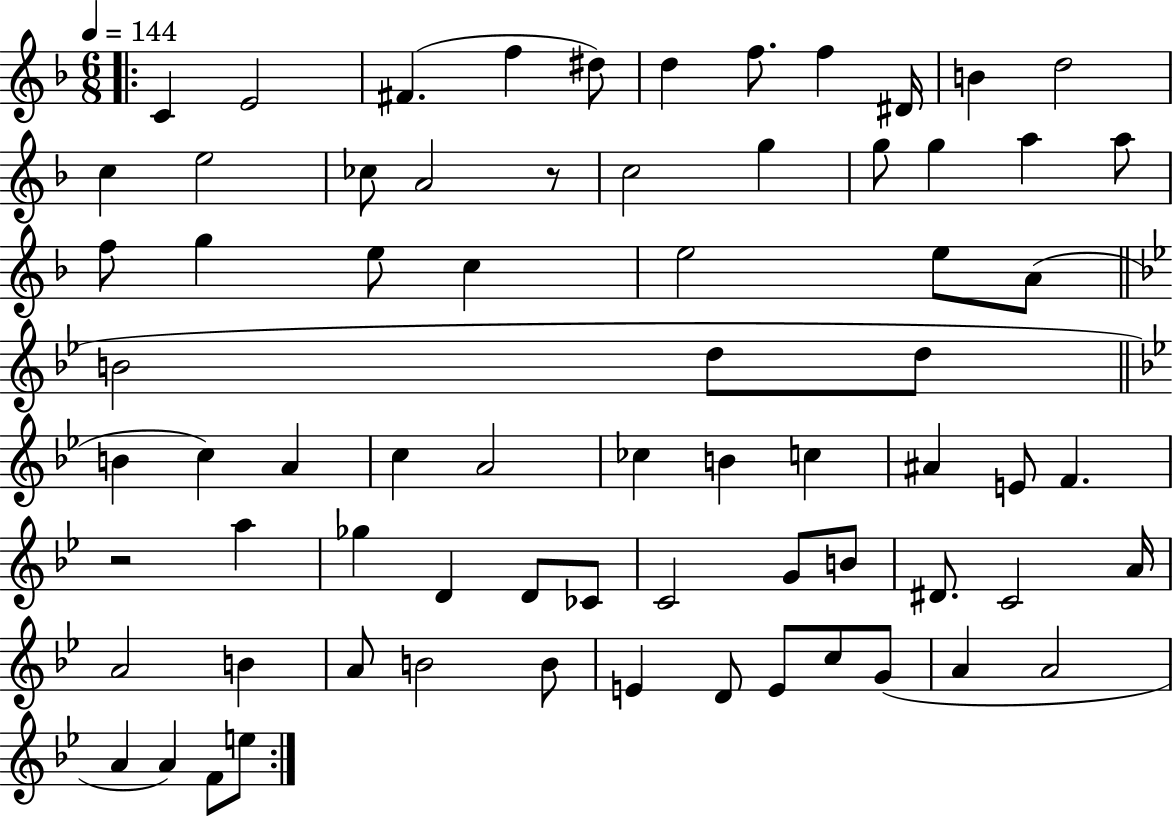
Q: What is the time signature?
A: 6/8